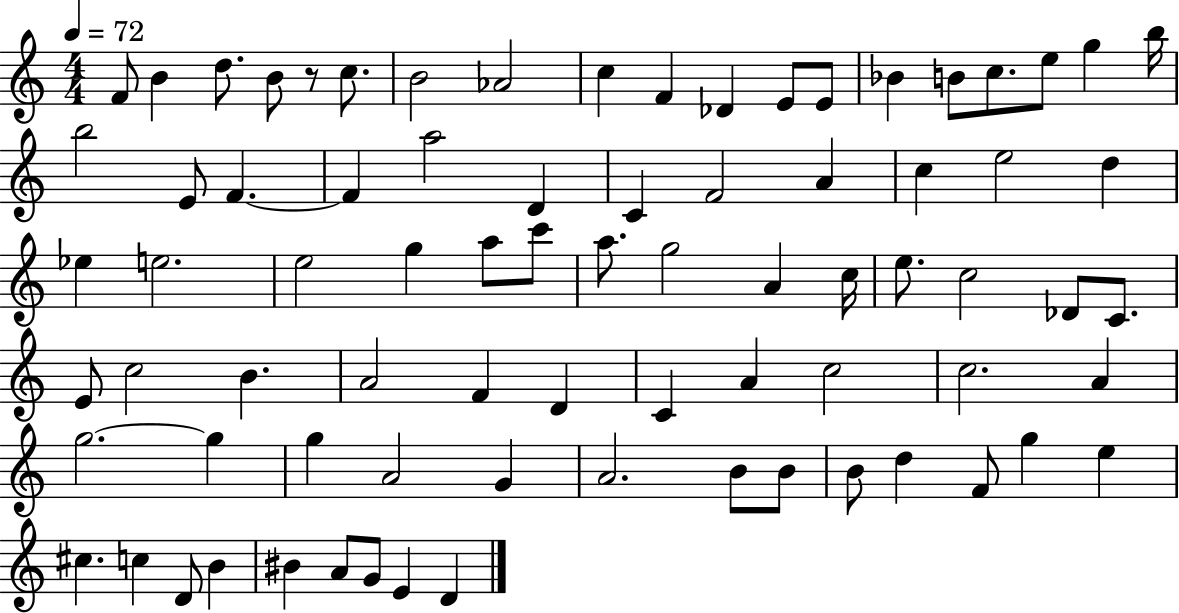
F4/e B4/q D5/e. B4/e R/e C5/e. B4/h Ab4/h C5/q F4/q Db4/q E4/e E4/e Bb4/q B4/e C5/e. E5/e G5/q B5/s B5/h E4/e F4/q. F4/q A5/h D4/q C4/q F4/h A4/q C5/q E5/h D5/q Eb5/q E5/h. E5/h G5/q A5/e C6/e A5/e. G5/h A4/q C5/s E5/e. C5/h Db4/e C4/e. E4/e C5/h B4/q. A4/h F4/q D4/q C4/q A4/q C5/h C5/h. A4/q G5/h. G5/q G5/q A4/h G4/q A4/h. B4/e B4/e B4/e D5/q F4/e G5/q E5/q C#5/q. C5/q D4/e B4/q B#4/q A4/e G4/e E4/q D4/q